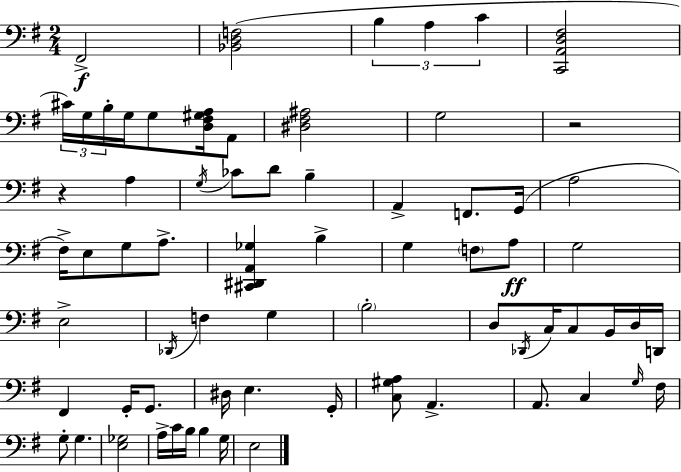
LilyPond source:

{
  \clef bass
  \numericTimeSignature
  \time 2/4
  \key g \major
  fis,2->\f | <bes, d f>2( | \tuplet 3/2 { b4 a4 c'4 } | <c, a, d fis>2 | \break \tuplet 3/2 { cis'16) g16 b16-. } g16 g8 <d fis gis a>16 a,8 | <dis fis ais>2 | g2 | r2 | \break r4 a4 | \acciaccatura { g16 } ces'8 d'8 b4-- | a,4-> f,8. g,16( | a2 | \break fis16->) e8 g8 a8.-> | <cis, dis, a, ges>4 b4-> | g4 \parenthesize f8 a8\ff | g2 | \break e2-> | \acciaccatura { des,16 } f4 g4 | \parenthesize b2-. | d8 \acciaccatura { des,16 } c16 c8 b,16 d16 d,16 | \break fis,4 g,16-. g,8. | dis16 e4. g,16-. | <c gis a>8 a,4.-> | a,8. c4 \grace { g16 } fis16 | \break g8-. g4. | <e ges>2 | a16-> c'16 b16 b4 g16 | e2 | \break \bar "|."
}